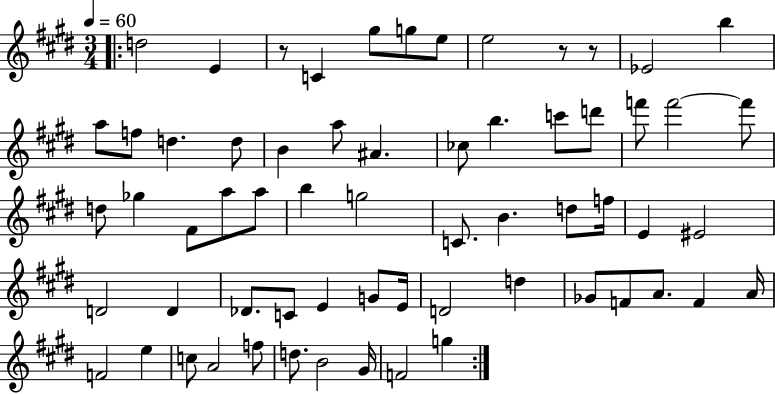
{
  \clef treble
  \numericTimeSignature
  \time 3/4
  \key e \major
  \tempo 4 = 60
  \repeat volta 2 { \bar ".|:" d''2 e'4 | r8 c'4 gis''8 g''8 e''8 | e''2 r8 r8 | ees'2 b''4 | \break a''8 f''8 d''4. d''8 | b'4 a''8 ais'4. | ces''8 b''4. c'''8 d'''8 | f'''8 f'''2~ f'''8 | \break d''8 ges''4 fis'8 a''8 a''8 | b''4 g''2 | c'8. b'4. d''8 f''16 | e'4 eis'2 | \break d'2 d'4 | des'8. c'8 e'4 g'8 e'16 | d'2 d''4 | ges'8 f'8 a'8. f'4 a'16 | \break f'2 e''4 | c''8 a'2 f''8 | d''8. b'2 gis'16 | f'2 g''4 | \break }
}